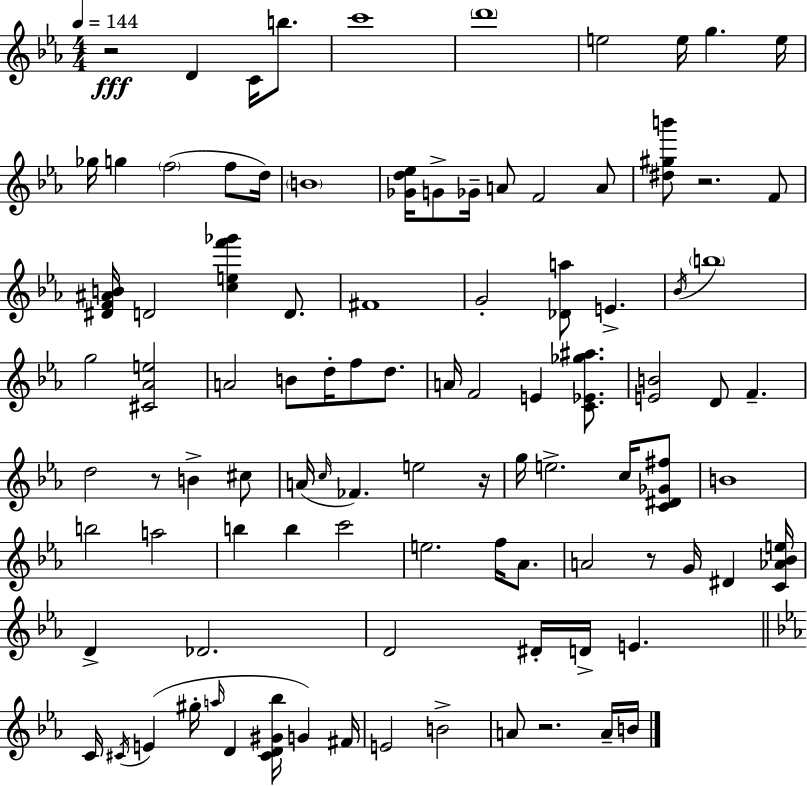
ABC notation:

X:1
T:
M:4/4
L:1/8
Q:1/4=144
K:Eb
!fff!z4 D2 C/2 =b3/2 | c'8 | d'8 | =e4 =e/2 g3 =e/2 |
_g/2 =g2 (f4 f d/2) | =B8 | [_Gde]/2 !accent!=G !tenuto!_G/2 =A F4 =A | [^d^g=b'] z6 F |
[^DF^A=B]/2 =D4 [c=ef'_g']2 =D3/2 | ^F8 | .G4 [_D=a] !accent!=E3 | {/B/2} =b8 |
g4 [^CA=e]4 | =A4 =B .d/2 f d3/2 | =A/2 F4 =E2 [C_E_g^a]3/2 | [=E=B]4 D !tenuto!F3 |
d4 z !accent!=B2 ^c | (=A/2 {c/2} _F3) =e4 z/2 | g/2 !accent!=e6 c/2 [C^D_G^f] | =B8 |
=b4 =a4 | =b2 =b2 c'4 | =e6 f/2 A3/2 | =A4 z G/2 ^D2 [C_AB=e]/2 |
!accent!D2 _D6 | D4 .^D/2 !accent!=D/2 =E3 ||
K:Eb
C/2 {/^C/2} (=E2 .^g/2 {=a/2} D2 [^CD^Gb]/2 =G2) ^F/2 | =E4 !accent!=B4 | =A z6 !tenuto!=A/2 =B/2 |]